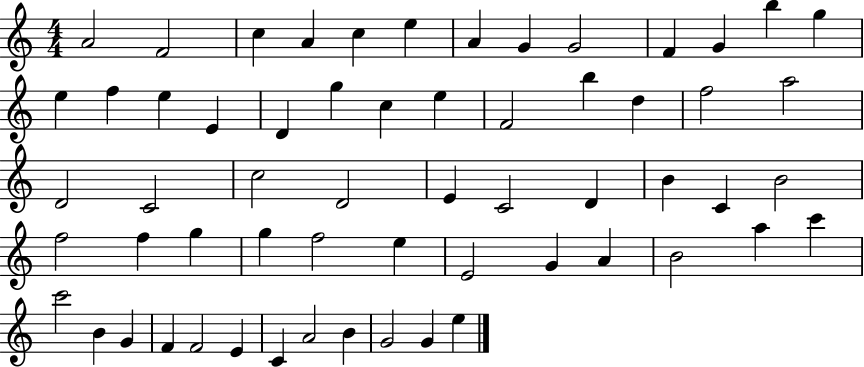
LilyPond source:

{
  \clef treble
  \numericTimeSignature
  \time 4/4
  \key c \major
  a'2 f'2 | c''4 a'4 c''4 e''4 | a'4 g'4 g'2 | f'4 g'4 b''4 g''4 | \break e''4 f''4 e''4 e'4 | d'4 g''4 c''4 e''4 | f'2 b''4 d''4 | f''2 a''2 | \break d'2 c'2 | c''2 d'2 | e'4 c'2 d'4 | b'4 c'4 b'2 | \break f''2 f''4 g''4 | g''4 f''2 e''4 | e'2 g'4 a'4 | b'2 a''4 c'''4 | \break c'''2 b'4 g'4 | f'4 f'2 e'4 | c'4 a'2 b'4 | g'2 g'4 e''4 | \break \bar "|."
}